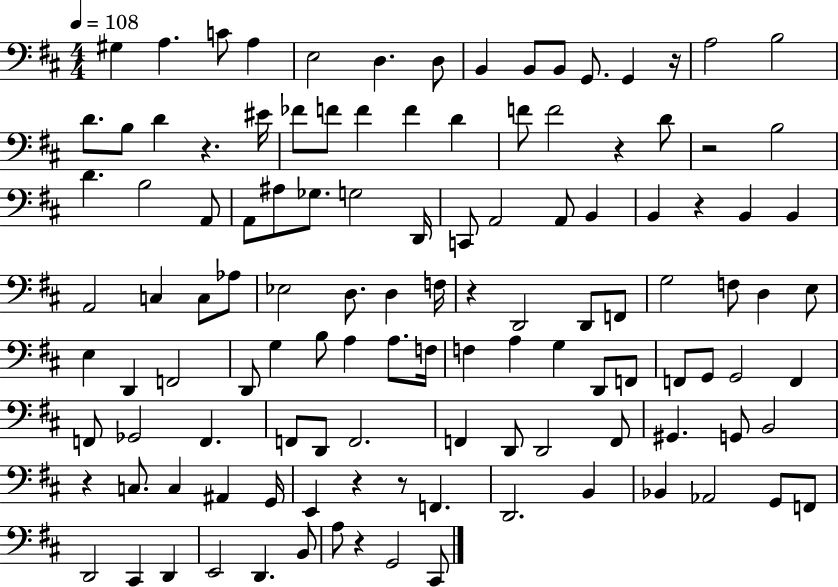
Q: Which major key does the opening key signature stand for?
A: D major